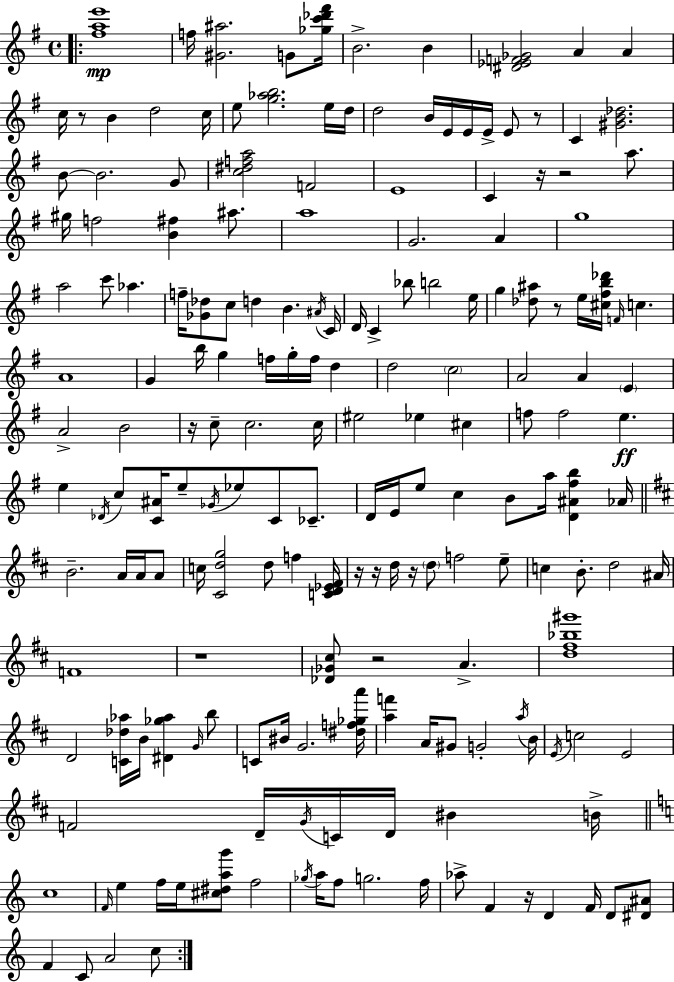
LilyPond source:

{
  \clef treble
  \time 4/4
  \defaultTimeSignature
  \key e \minor
  \repeat volta 2 { \bar ".|:" <fis'' a'' e'''>1\mp | f''16 <gis' ais''>2. g'8 <ges'' c''' des''' fis'''>16 | b'2.-> b'4 | <dis' ees' f' ges'>2 a'4 a'4 | \break c''16 r8 b'4 d''2 c''16 | e''8 <g'' aes'' b''>2. e''16 d''16 | d''2 b'16 e'16 e'16 e'16-> e'8 r8 | c'4 <gis' b' des''>2. | \break b'8~ b'2. g'8 | <c'' dis'' f'' a''>2 f'2 | e'1 | c'4 r16 r2 a''8. | \break gis''16 f''2 <b' fis''>4 ais''8. | a''1 | g'2. a'4 | g''1 | \break a''2 c'''8 aes''4. | f''16-- <ges' des''>8 c''8 d''4 b'4. \acciaccatura { ais'16 } c'16 | d'16 c'4-> bes''8 b''2 e''16 | g''4 <des'' ais''>8 r8 e''16 <cis'' fis'' b'' des'''>16 \grace { f'16 } c''4. | \break a'1 | g'4 b''16 g''4 f''16 g''16-. f''16 d''4 | d''2 \parenthesize c''2 | a'2 a'4 \parenthesize e'4 | \break a'2-> b'2 | r16 c''8-- c''2. c''16 | eis''2 ees''4 cis''4 | f''8 f''2 e''4.\ff | \break e''4 \acciaccatura { des'16 } c''8 <c' ais'>16 e''8-- \acciaccatura { ges'16 } ees''8 c'8 ces'8.-- | d'16 e'16 e''8 c''4 b'8 a''16 <d' ais' fis'' b''>4 aes'16 | \bar "||" \break \key d \major b'2.-- a'16 a'16 a'8 | c''16 <cis' d'' g''>2 d''8 f''4 <c' d' ees' fis'>16 | r16 r16 d''16 r16 \parenthesize d''8 f''2 e''8-- | c''4 b'8.-. d''2 ais'16 | \break f'1 | r1 | <des' ges' cis''>8 r2 a'4.-> | <d'' fis'' bes'' gis'''>1 | \break d'2 <c' des'' aes''>16 b'16 <dis' ges'' aes''>4 \grace { g'16 } b''8 | c'8 bis'16 g'2. <dis'' f'' ges'' a'''>16 | <a'' f'''>4 a'16 gis'8 g'2-. \acciaccatura { a''16 } b'16 | \acciaccatura { e'16 } c''2 e'2 | \break f'2 d'16-- \acciaccatura { g'16 } c'16 d'16 bis'4 b'16-> | \bar "||" \break \key c \major c''1 | \grace { f'16 } e''4 f''16 e''16 <cis'' dis'' a'' g'''>8 f''2 | \acciaccatura { ges''16 } a''16 f''8 g''2. f''16 | aes''8-> f'4 r16 d'4 f'16 d'8 <dis' ais'>8 | \break f'4 c'8 a'2 c''8 | }
}